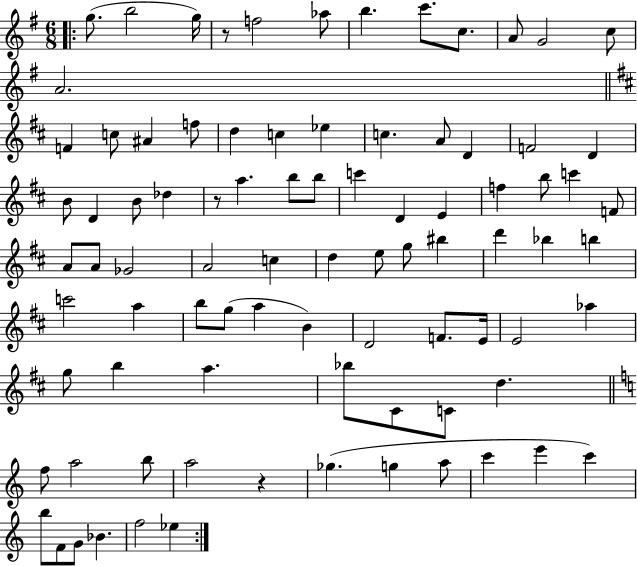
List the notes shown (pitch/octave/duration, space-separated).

G5/e. B5/h G5/s R/e F5/h Ab5/e B5/q. C6/e. C5/e. A4/e G4/h C5/e A4/h. F4/q C5/e A#4/q F5/e D5/q C5/q Eb5/q C5/q. A4/e D4/q F4/h D4/q B4/e D4/q B4/e Db5/q R/e A5/q. B5/e B5/e C6/q D4/q E4/q F5/q B5/e C6/q F4/e A4/e A4/e Gb4/h A4/h C5/q D5/q E5/e G5/e B#5/q D6/q Bb5/q B5/q C6/h A5/q B5/e G5/e A5/q B4/q D4/h F4/e. E4/s E4/h Ab5/q G5/e B5/q A5/q. Bb5/e C#4/e C4/e D5/q. F5/e A5/h B5/e A5/h R/q Gb5/q. G5/q A5/e C6/q E6/q C6/q B5/e F4/e G4/e Bb4/q. F5/h Eb5/q